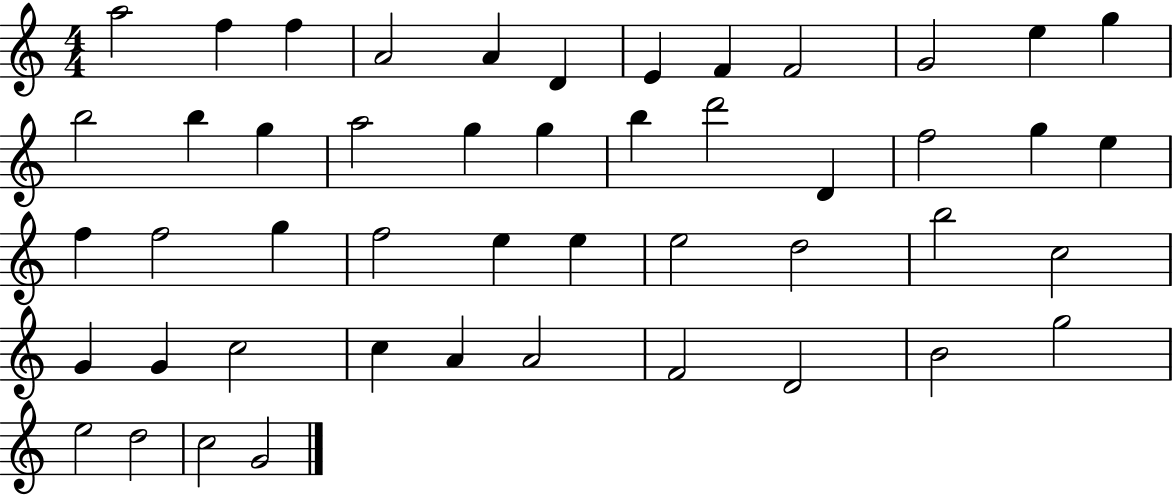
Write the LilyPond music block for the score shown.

{
  \clef treble
  \numericTimeSignature
  \time 4/4
  \key c \major
  a''2 f''4 f''4 | a'2 a'4 d'4 | e'4 f'4 f'2 | g'2 e''4 g''4 | \break b''2 b''4 g''4 | a''2 g''4 g''4 | b''4 d'''2 d'4 | f''2 g''4 e''4 | \break f''4 f''2 g''4 | f''2 e''4 e''4 | e''2 d''2 | b''2 c''2 | \break g'4 g'4 c''2 | c''4 a'4 a'2 | f'2 d'2 | b'2 g''2 | \break e''2 d''2 | c''2 g'2 | \bar "|."
}